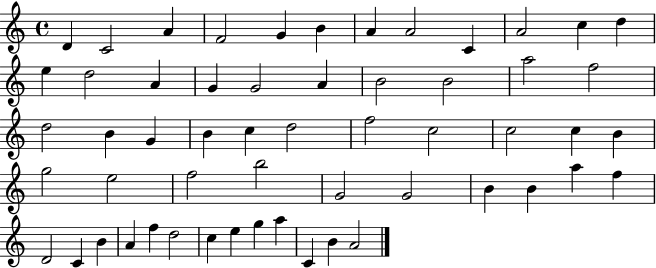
D4/q C4/h A4/q F4/h G4/q B4/q A4/q A4/h C4/q A4/h C5/q D5/q E5/q D5/h A4/q G4/q G4/h A4/q B4/h B4/h A5/h F5/h D5/h B4/q G4/q B4/q C5/q D5/h F5/h C5/h C5/h C5/q B4/q G5/h E5/h F5/h B5/h G4/h G4/h B4/q B4/q A5/q F5/q D4/h C4/q B4/q A4/q F5/q D5/h C5/q E5/q G5/q A5/q C4/q B4/q A4/h